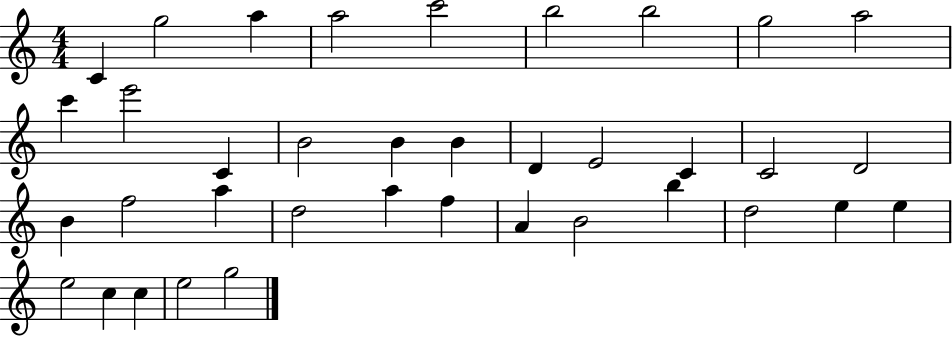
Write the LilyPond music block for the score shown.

{
  \clef treble
  \numericTimeSignature
  \time 4/4
  \key c \major
  c'4 g''2 a''4 | a''2 c'''2 | b''2 b''2 | g''2 a''2 | \break c'''4 e'''2 c'4 | b'2 b'4 b'4 | d'4 e'2 c'4 | c'2 d'2 | \break b'4 f''2 a''4 | d''2 a''4 f''4 | a'4 b'2 b''4 | d''2 e''4 e''4 | \break e''2 c''4 c''4 | e''2 g''2 | \bar "|."
}